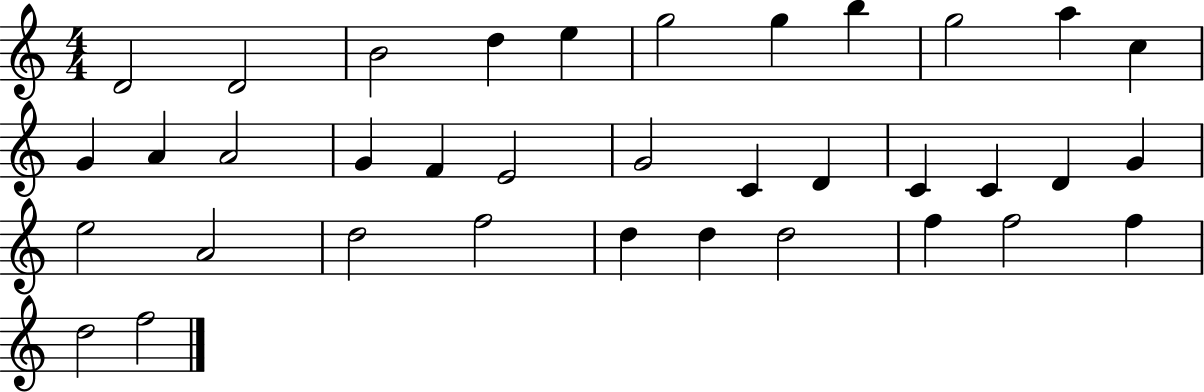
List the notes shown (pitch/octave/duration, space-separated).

D4/h D4/h B4/h D5/q E5/q G5/h G5/q B5/q G5/h A5/q C5/q G4/q A4/q A4/h G4/q F4/q E4/h G4/h C4/q D4/q C4/q C4/q D4/q G4/q E5/h A4/h D5/h F5/h D5/q D5/q D5/h F5/q F5/h F5/q D5/h F5/h